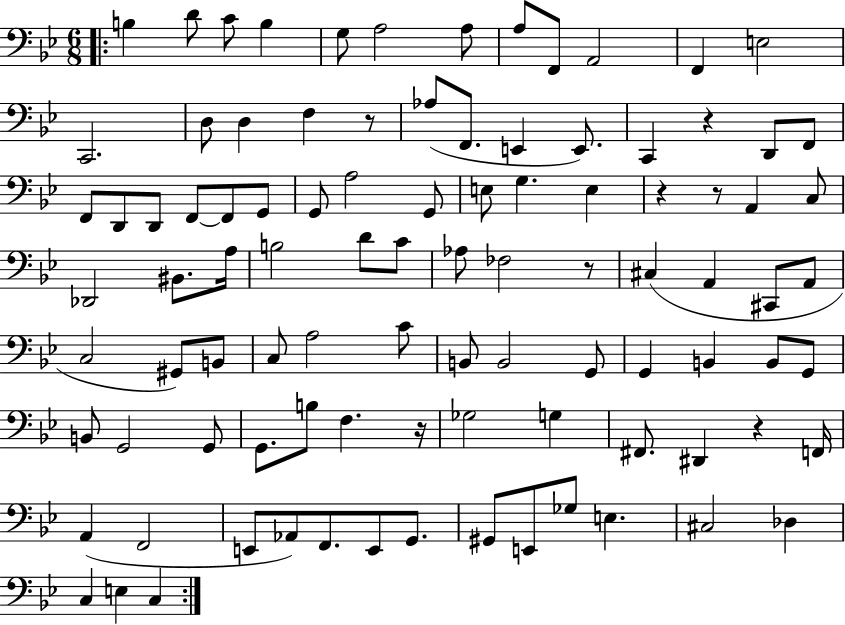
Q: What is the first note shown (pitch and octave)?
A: B3